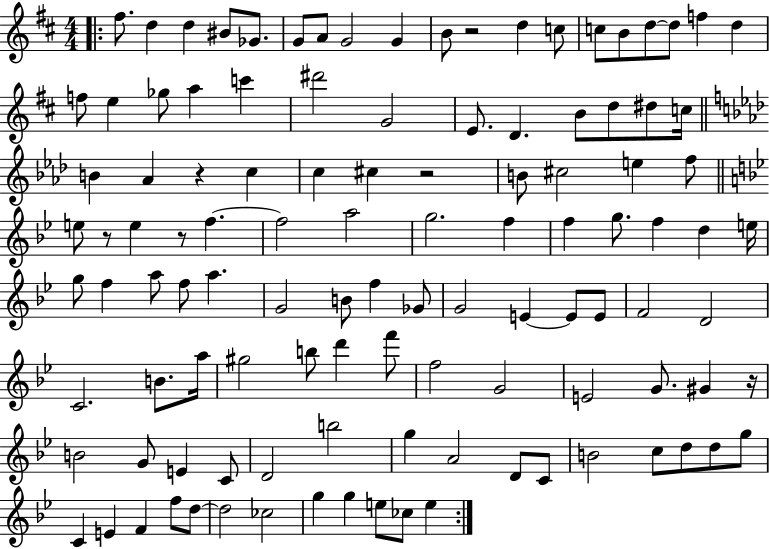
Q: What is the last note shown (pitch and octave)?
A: E5